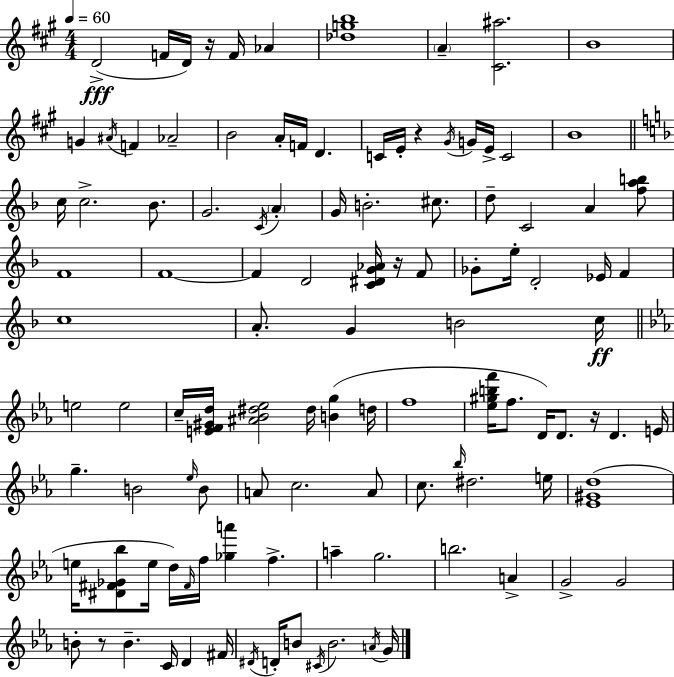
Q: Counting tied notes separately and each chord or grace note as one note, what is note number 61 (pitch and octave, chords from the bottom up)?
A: D5